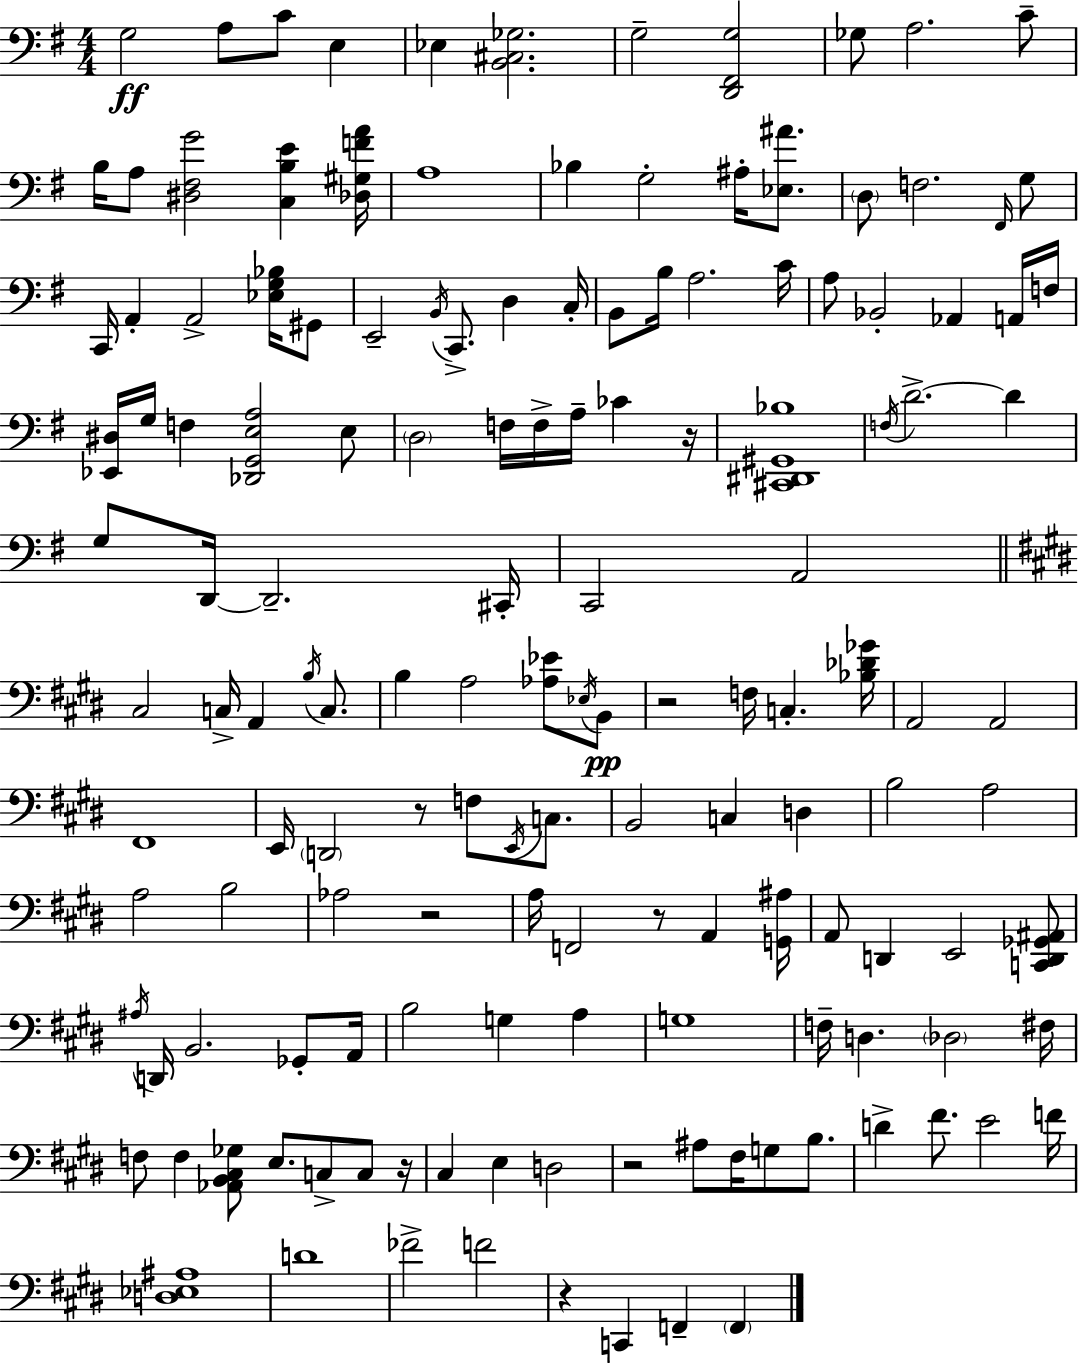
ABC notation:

X:1
T:
M:4/4
L:1/8
K:Em clef=bass
!ff!G,4 A, C E,2 | _E,2 [B,,^C,_G,]6 | !tenuto!G,4 [D,,F,,G,]4 | _G, A,6 !tenuto!C |
B,/2 A, [^D,F,G]4 [C,B,E]2 [_D,^G,=FA]/2 | A,8 | _B,2 .G,4 .^A,/2 [_E,^A]3/2 | D, =F,6 {^F,,/2} G, |
C,,/2 .A,,2 !accent!A,,4 [_E,G,_B,]/2 ^G,, | !tenuto!E,,4 {/B,,/2} !accent!C,,3/2 D,2 .C,/2 | B,, B,/2 A,6 C/2 | A, ._B,,4 _A,,2 =A,,/2 =F,/2 |
[_E,,^D,]/2 G,/2 =F,2 [_D,,G,,=E,A,]4 =E, | D,4 =F,/2 !accent!=F,/2 !tenuto!A,/2 _C2 z/2 | [^C,,^D,,^G,,_B,]8 | {/=F,/2} !accent!D6- D2 |
G, D,,/2- !tenuto!D,,6 .^C,,/2 | C,,4 A,,4 ||
K:E clef=bass
C,4 !accent!=C,/2 A,,2 {/B,/2} =C,3/2 | B,2 A,4 [_A,_E] {/_E,/2} !pp!B,, | z4 =F,/2 .=C,3 [_B,_D_G]/2 | A,,4 A,,4 |
F,,8 | E,,/2 =D,,4 z =F, {/E,,/2} =C,3/2 | B,,4 =C,2 =D,2 | B,4 A,4 |
A,4 B,4 | _A,4 z4 | A,/2 =F,,4 z A,,2 [=G,,^A,]/2 | A,, =D,,2 E,,4 [=C,,=D,,_G,,^A,,] |
{/^A,/2} =D,,/2 B,,6 ._G,, =A,,/2 | B,4 =G,2 A,2 | =G,8 | !tenuto!=F,/2 =D,3 _D,4 ^F,/2 |
=F, =F,2 [_A,,B,,C,_G,] E,3/2 !accent!=C, =C, z/2 | C,2 E,2 =D,4 | z4 ^A, F,/2 =G, B,3/2 | !accent!=D2 F3/2 E4 =F/2 |
[=D,_E,^A,]8 | =D8 | !accent!_F4 =F4 | z2 =C,,2 !tenuto!=F,,2 =F,,2 |]